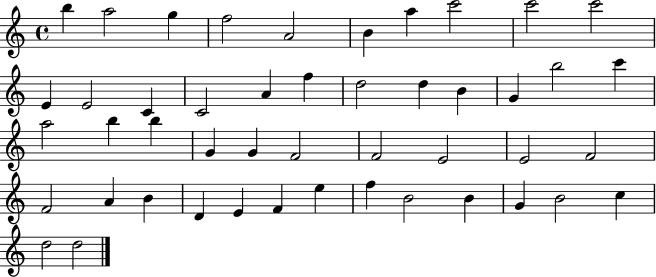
B5/q A5/h G5/q F5/h A4/h B4/q A5/q C6/h C6/h C6/h E4/q E4/h C4/q C4/h A4/q F5/q D5/h D5/q B4/q G4/q B5/h C6/q A5/h B5/q B5/q G4/q G4/q F4/h F4/h E4/h E4/h F4/h F4/h A4/q B4/q D4/q E4/q F4/q E5/q F5/q B4/h B4/q G4/q B4/h C5/q D5/h D5/h